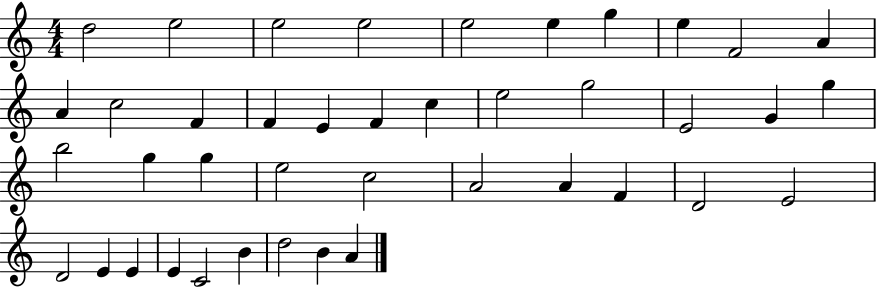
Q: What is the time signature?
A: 4/4